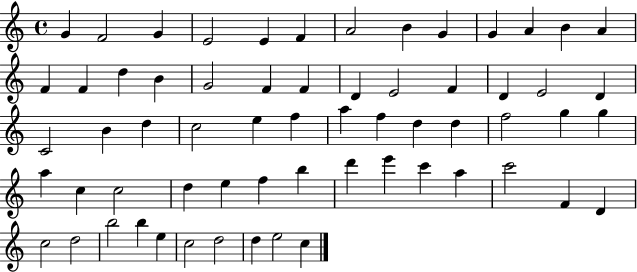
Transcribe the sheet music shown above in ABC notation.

X:1
T:
M:C
L:1/8
K:C
G2 F4 G2 | E4 E2 F2 | A4 B2 G2 | G2 A2 B2 A2 |
F2 F2 d2 B2 | G4 F2 F2 | D2 E4 F2 | D2 E4 D2 |
C4 B2 d2 | c4 e2 f2 | a2 f2 d2 d2 | f4 g2 g2 |
a2 c2 c4 | d2 e2 f2 b2 | d'2 e'2 c'2 a2 | c'4 F2 D2 |
c4 d4 | b4 b2 e2 | c4 d4 | d2 e4 c2 |]